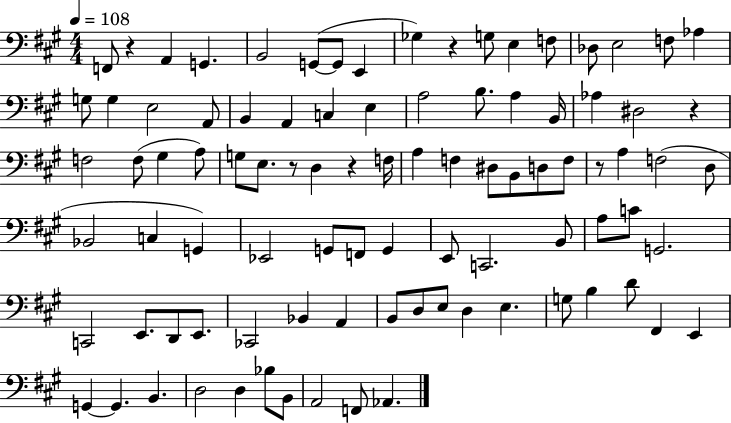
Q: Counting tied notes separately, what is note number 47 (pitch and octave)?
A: Bb2